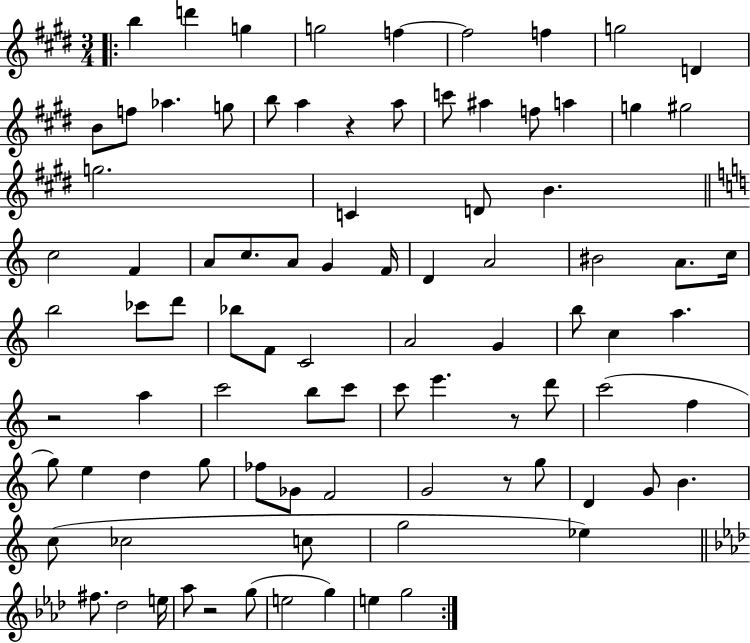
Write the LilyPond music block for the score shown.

{
  \clef treble
  \numericTimeSignature
  \time 3/4
  \key e \major
  \repeat volta 2 { \bar ".|:" b''4 d'''4 g''4 | g''2 f''4~ | f''2 f''4 | g''2 d'4 | \break b'8 f''8 aes''4. g''8 | b''8 a''4 r4 a''8 | c'''8 ais''4 f''8 a''4 | g''4 gis''2 | \break g''2. | c'4 d'8 b'4. | \bar "||" \break \key a \minor c''2 f'4 | a'8 c''8. a'8 g'4 f'16 | d'4 a'2 | bis'2 a'8. c''16 | \break b''2 ces'''8 d'''8 | bes''8 f'8 c'2 | a'2 g'4 | b''8 c''4 a''4. | \break r2 a''4 | c'''2 b''8 c'''8 | c'''8 e'''4. r8 d'''8 | c'''2( f''4 | \break g''8) e''4 d''4 g''8 | fes''8 ges'8 f'2 | g'2 r8 g''8 | d'4 g'8 b'4. | \break c''8( ces''2 c''8 | g''2 ees''4) | \bar "||" \break \key aes \major fis''8. des''2 e''16 | aes''8 r2 g''8( | e''2 g''4) | e''4 g''2 | \break }
}